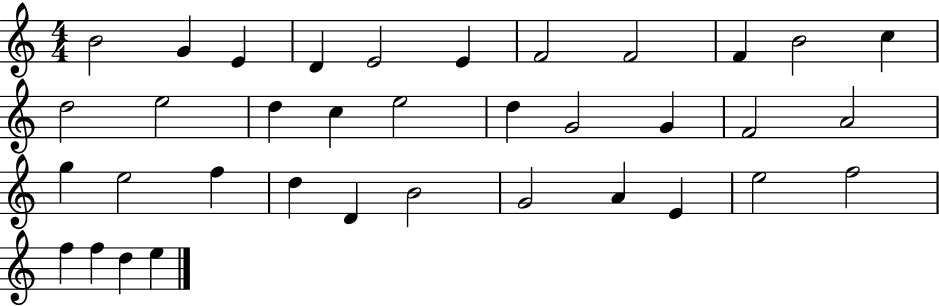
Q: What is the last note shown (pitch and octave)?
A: E5